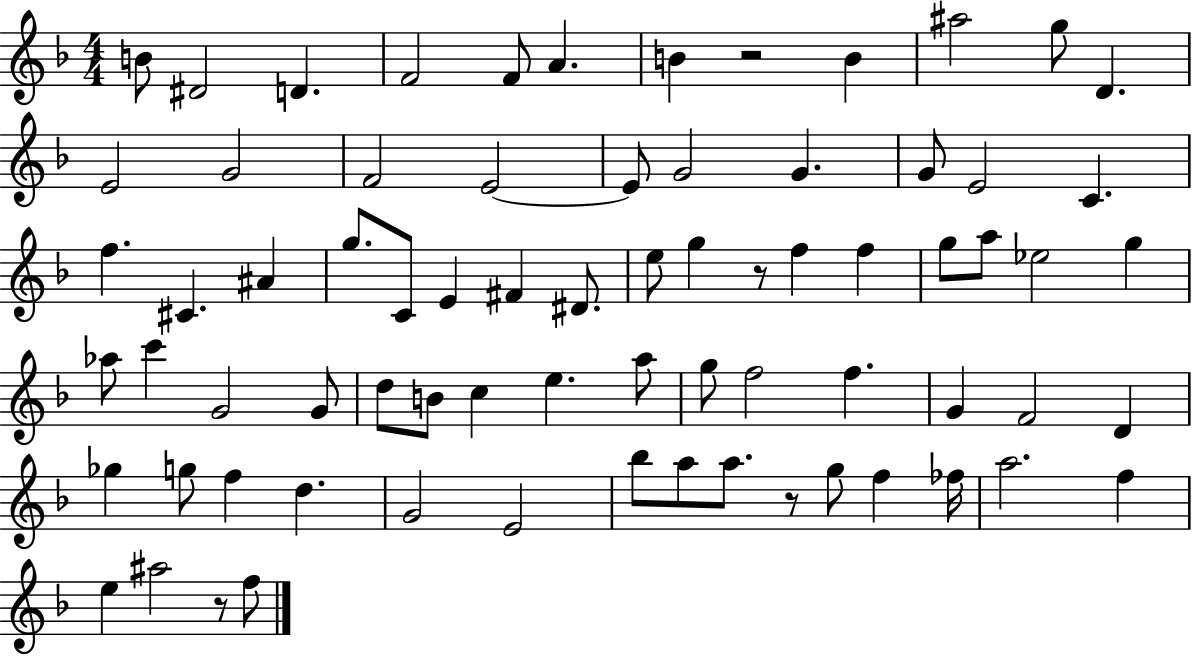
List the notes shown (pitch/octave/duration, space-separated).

B4/e D#4/h D4/q. F4/h F4/e A4/q. B4/q R/h B4/q A#5/h G5/e D4/q. E4/h G4/h F4/h E4/h E4/e G4/h G4/q. G4/e E4/h C4/q. F5/q. C#4/q. A#4/q G5/e. C4/e E4/q F#4/q D#4/e. E5/e G5/q R/e F5/q F5/q G5/e A5/e Eb5/h G5/q Ab5/e C6/q G4/h G4/e D5/e B4/e C5/q E5/q. A5/e G5/e F5/h F5/q. G4/q F4/h D4/q Gb5/q G5/e F5/q D5/q. G4/h E4/h Bb5/e A5/e A5/e. R/e G5/e F5/q Fb5/s A5/h. F5/q E5/q A#5/h R/e F5/e